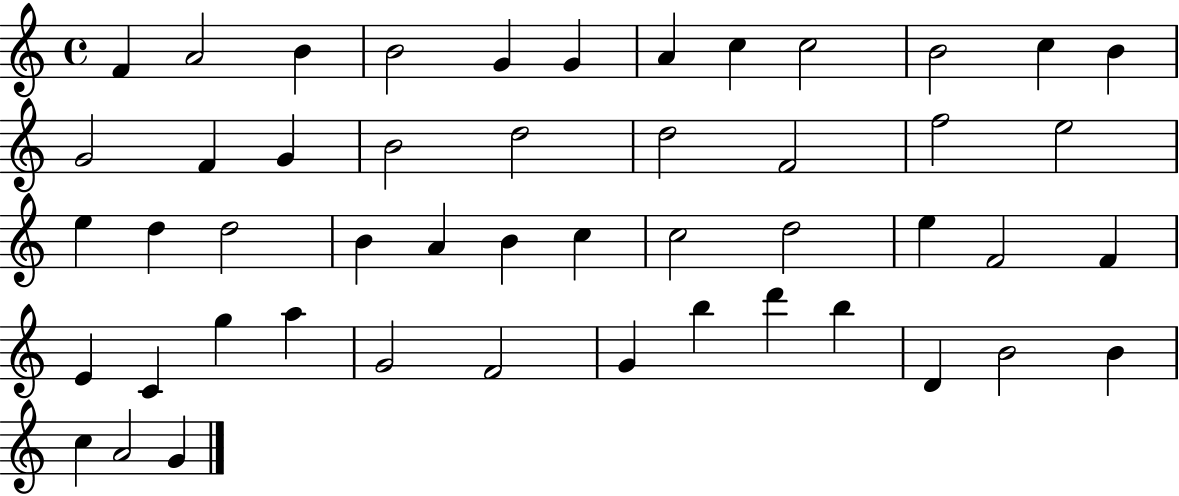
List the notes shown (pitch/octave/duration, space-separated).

F4/q A4/h B4/q B4/h G4/q G4/q A4/q C5/q C5/h B4/h C5/q B4/q G4/h F4/q G4/q B4/h D5/h D5/h F4/h F5/h E5/h E5/q D5/q D5/h B4/q A4/q B4/q C5/q C5/h D5/h E5/q F4/h F4/q E4/q C4/q G5/q A5/q G4/h F4/h G4/q B5/q D6/q B5/q D4/q B4/h B4/q C5/q A4/h G4/q